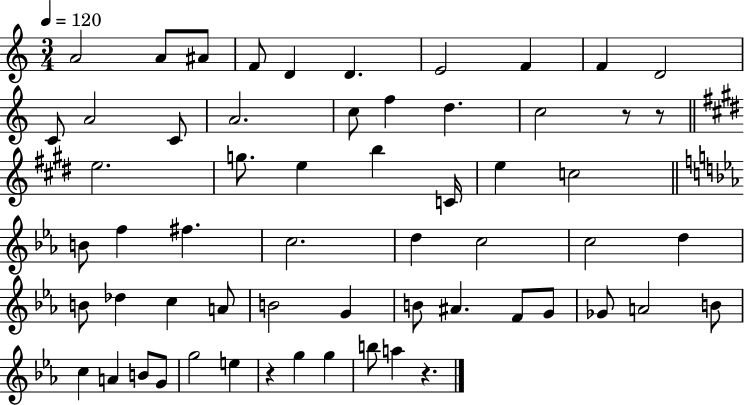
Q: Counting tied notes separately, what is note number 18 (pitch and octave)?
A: C5